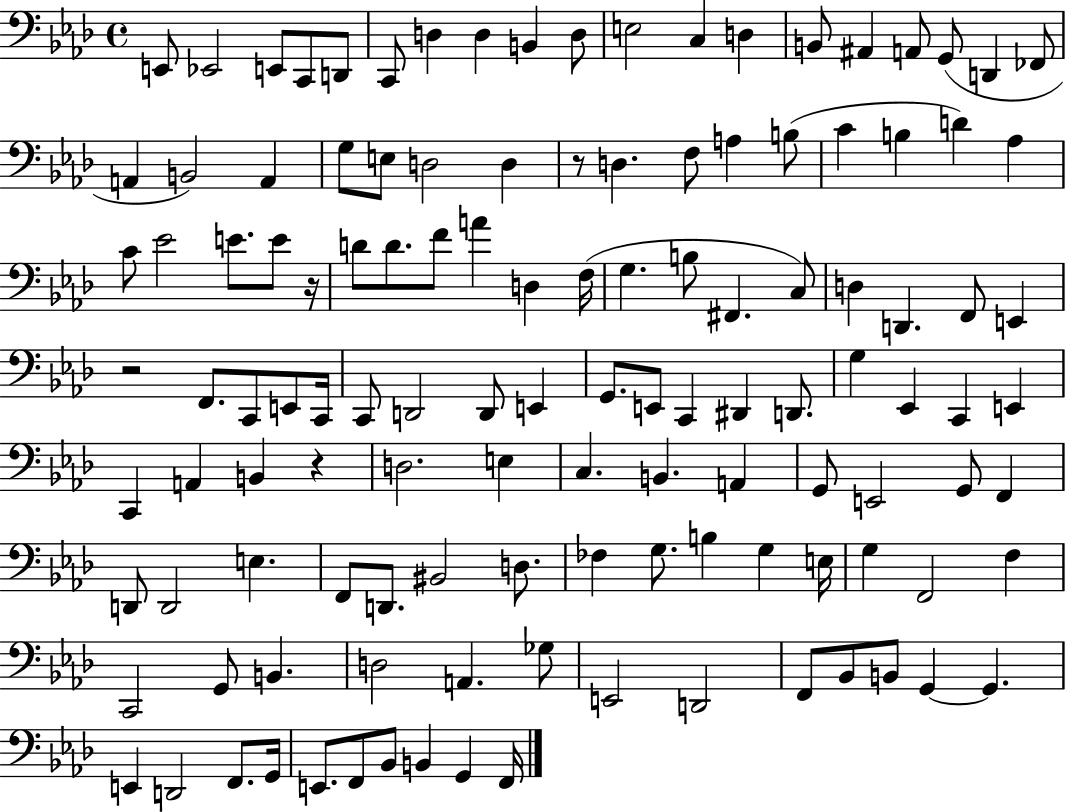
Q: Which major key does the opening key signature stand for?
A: Ab major